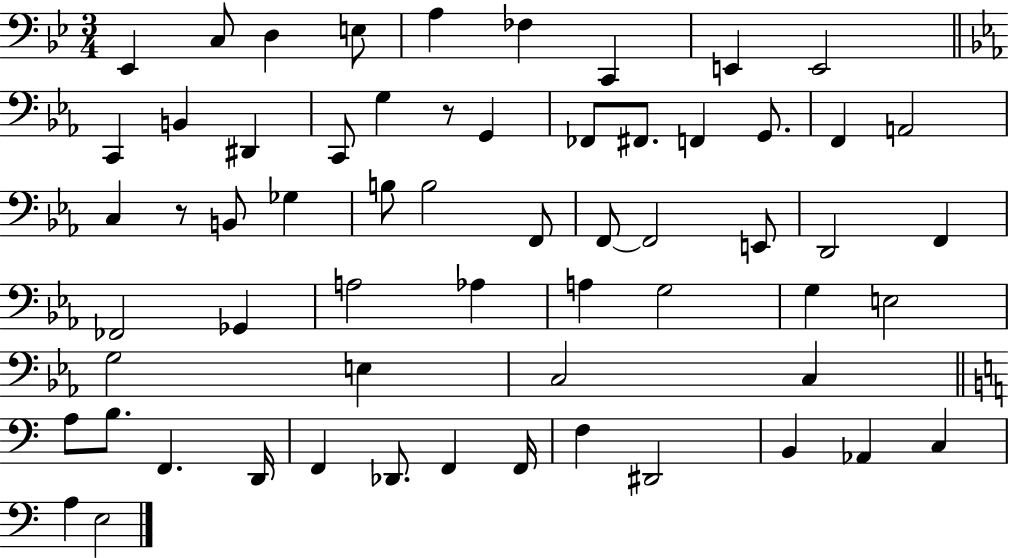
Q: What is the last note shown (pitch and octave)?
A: E3